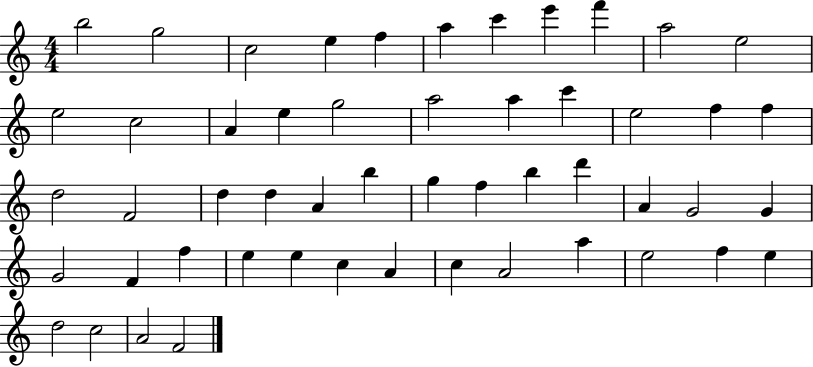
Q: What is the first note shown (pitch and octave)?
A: B5